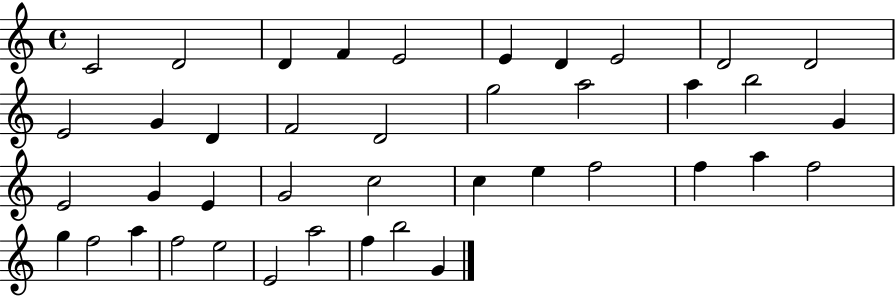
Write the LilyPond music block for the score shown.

{
  \clef treble
  \time 4/4
  \defaultTimeSignature
  \key c \major
  c'2 d'2 | d'4 f'4 e'2 | e'4 d'4 e'2 | d'2 d'2 | \break e'2 g'4 d'4 | f'2 d'2 | g''2 a''2 | a''4 b''2 g'4 | \break e'2 g'4 e'4 | g'2 c''2 | c''4 e''4 f''2 | f''4 a''4 f''2 | \break g''4 f''2 a''4 | f''2 e''2 | e'2 a''2 | f''4 b''2 g'4 | \break \bar "|."
}